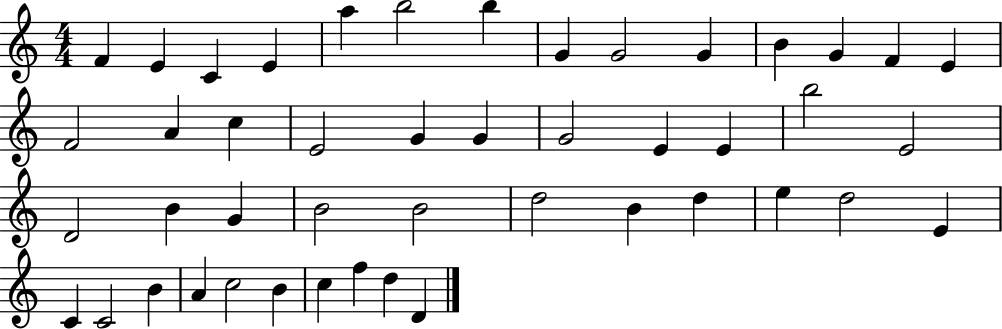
F4/q E4/q C4/q E4/q A5/q B5/h B5/q G4/q G4/h G4/q B4/q G4/q F4/q E4/q F4/h A4/q C5/q E4/h G4/q G4/q G4/h E4/q E4/q B5/h E4/h D4/h B4/q G4/q B4/h B4/h D5/h B4/q D5/q E5/q D5/h E4/q C4/q C4/h B4/q A4/q C5/h B4/q C5/q F5/q D5/q D4/q